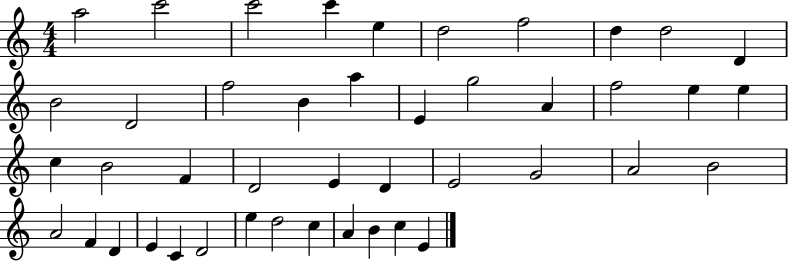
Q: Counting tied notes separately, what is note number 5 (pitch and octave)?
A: E5